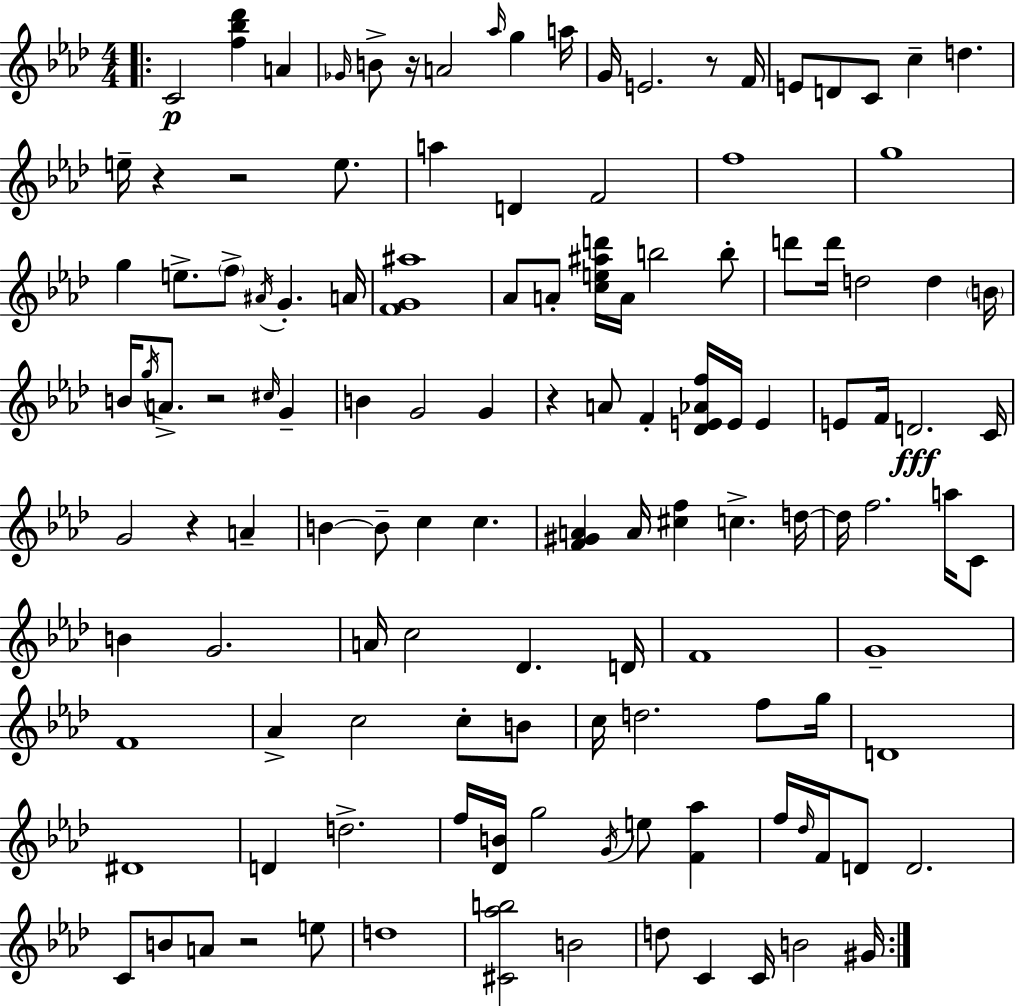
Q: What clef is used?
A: treble